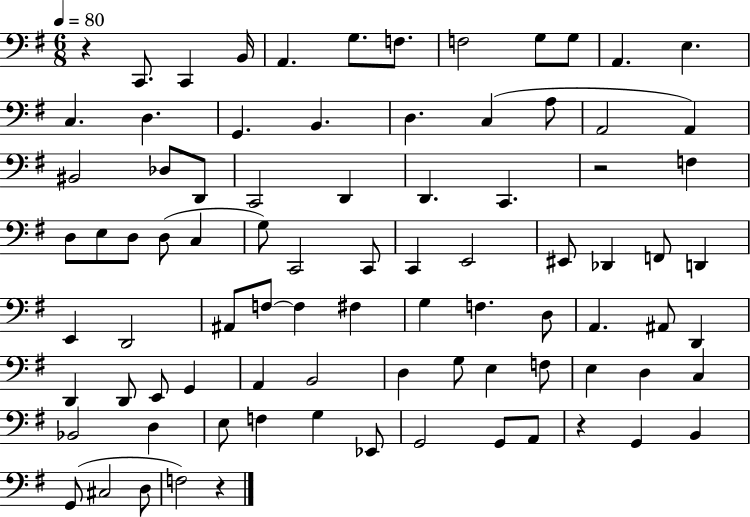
{
  \clef bass
  \numericTimeSignature
  \time 6/8
  \key g \major
  \tempo 4 = 80
  r4 c,8. c,4 b,16 | a,4. g8. f8. | f2 g8 g8 | a,4. e4. | \break c4. d4. | g,4. b,4. | d4. c4( a8 | a,2 a,4) | \break bis,2 des8 d,8 | c,2 d,4 | d,4. c,4. | r2 f4 | \break d8 e8 d8 d8( c4 | g8) c,2 c,8 | c,4 e,2 | eis,8 des,4 f,8 d,4 | \break e,4 d,2 | ais,8 f8~ f4 fis4 | g4 f4. d8 | a,4. ais,8 d,4 | \break d,4 d,8 e,8 g,4 | a,4 b,2 | d4 g8 e4 f8 | e4 d4 c4 | \break bes,2 d4 | e8 f4 g4 ees,8 | g,2 g,8 a,8 | r4 g,4 b,4 | \break g,8( cis2 d8 | f2) r4 | \bar "|."
}